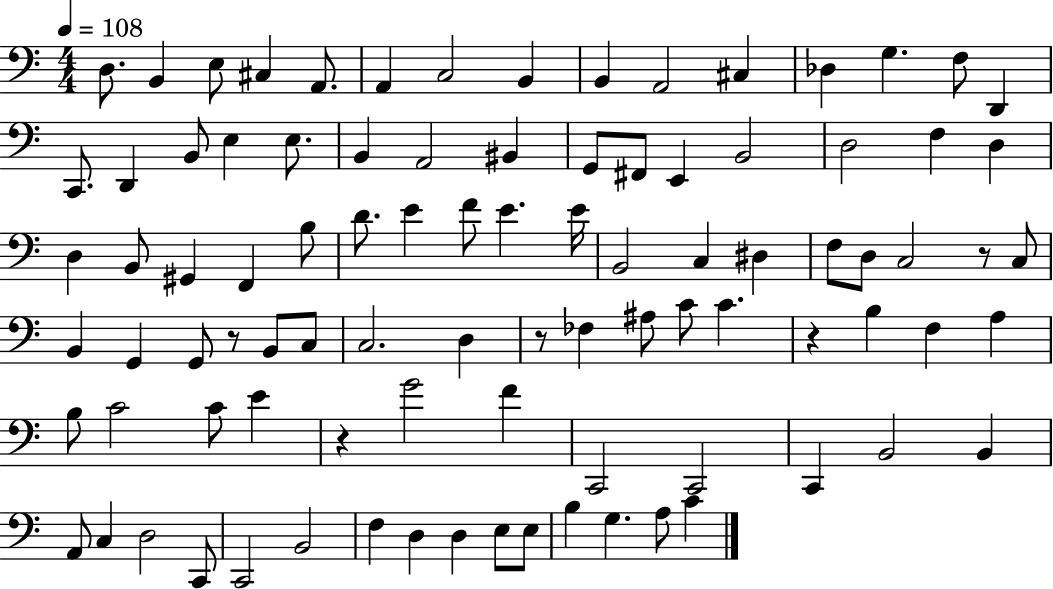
D3/e. B2/q E3/e C#3/q A2/e. A2/q C3/h B2/q B2/q A2/h C#3/q Db3/q G3/q. F3/e D2/q C2/e. D2/q B2/e E3/q E3/e. B2/q A2/h B#2/q G2/e F#2/e E2/q B2/h D3/h F3/q D3/q D3/q B2/e G#2/q F2/q B3/e D4/e. E4/q F4/e E4/q. E4/s B2/h C3/q D#3/q F3/e D3/e C3/h R/e C3/e B2/q G2/q G2/e R/e B2/e C3/e C3/h. D3/q R/e Fb3/q A#3/e C4/e C4/q. R/q B3/q F3/q A3/q B3/e C4/h C4/e E4/q R/q G4/h F4/q C2/h C2/h C2/q B2/h B2/q A2/e C3/q D3/h C2/e C2/h B2/h F3/q D3/q D3/q E3/e E3/e B3/q G3/q. A3/e C4/q